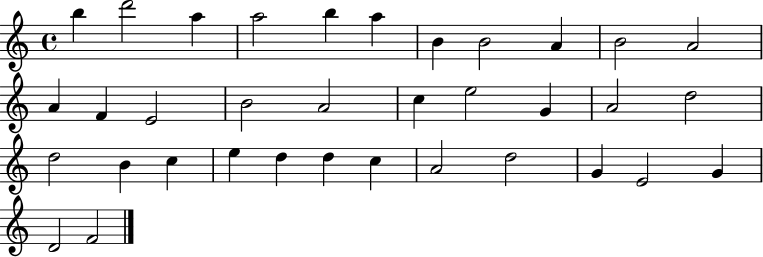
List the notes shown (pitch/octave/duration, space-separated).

B5/q D6/h A5/q A5/h B5/q A5/q B4/q B4/h A4/q B4/h A4/h A4/q F4/q E4/h B4/h A4/h C5/q E5/h G4/q A4/h D5/h D5/h B4/q C5/q E5/q D5/q D5/q C5/q A4/h D5/h G4/q E4/h G4/q D4/h F4/h